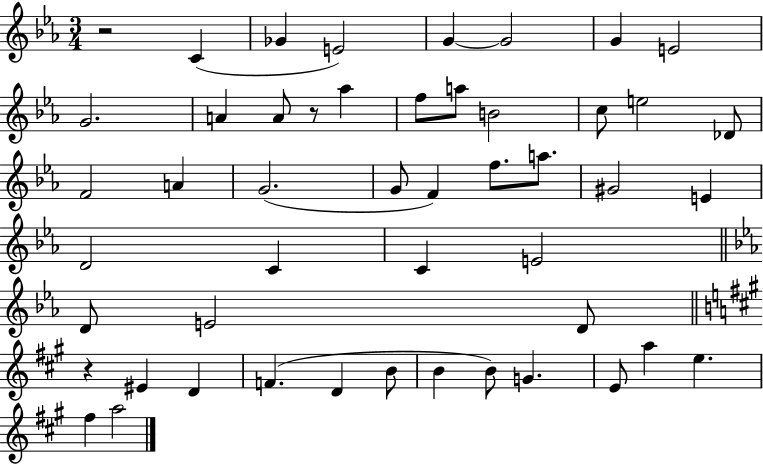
{
  \clef treble
  \numericTimeSignature
  \time 3/4
  \key ees \major
  r2 c'4( | ges'4 e'2) | g'4~ g'2 | g'4 e'2 | \break g'2. | a'4 a'8 r8 aes''4 | f''8 a''8 b'2 | c''8 e''2 des'8 | \break f'2 a'4 | g'2.( | g'8 f'4) f''8. a''8. | gis'2 e'4 | \break d'2 c'4 | c'4 e'2 | \bar "||" \break \key c \minor d'8 e'2 d'8 | \bar "||" \break \key a \major r4 eis'4 d'4 | f'4.( d'4 b'8 | b'4 b'8) g'4. | e'8 a''4 e''4. | \break fis''4 a''2 | \bar "|."
}